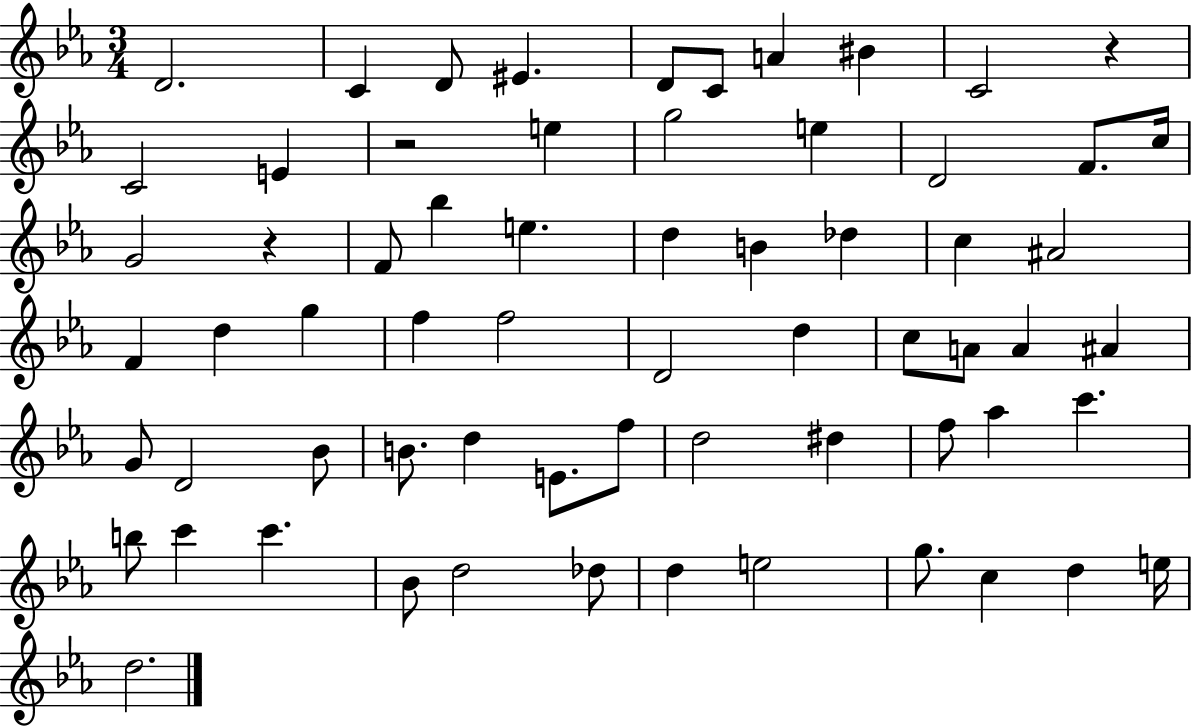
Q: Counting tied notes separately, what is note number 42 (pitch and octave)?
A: D5